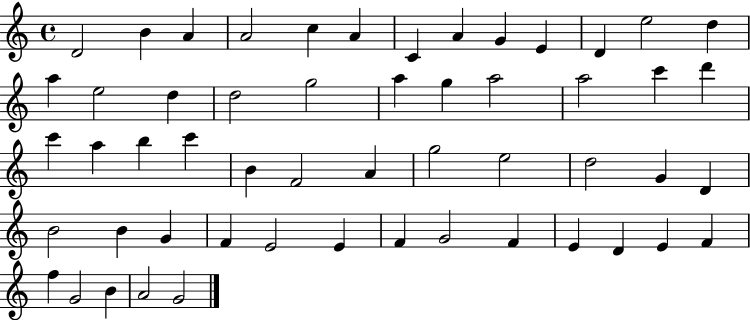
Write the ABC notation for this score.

X:1
T:
M:C
L:1/8
K:C
D4 B2 A2 | A4 c2 A2 | C2 A2 G2 E2 | D2 e4 d2 |
a2 e4 d2 | d4 g4 | a2 g2 a4 | a4 c'2 d'2 |
c'2 a2 b2 c'2 | B2 F4 A2 | g4 e4 | d4 G2 D2 |
B4 B2 G2 | F2 E4 E2 | F2 G4 F2 | E2 D2 E2 F2 |
f2 G4 B2 | A4 G4 |]